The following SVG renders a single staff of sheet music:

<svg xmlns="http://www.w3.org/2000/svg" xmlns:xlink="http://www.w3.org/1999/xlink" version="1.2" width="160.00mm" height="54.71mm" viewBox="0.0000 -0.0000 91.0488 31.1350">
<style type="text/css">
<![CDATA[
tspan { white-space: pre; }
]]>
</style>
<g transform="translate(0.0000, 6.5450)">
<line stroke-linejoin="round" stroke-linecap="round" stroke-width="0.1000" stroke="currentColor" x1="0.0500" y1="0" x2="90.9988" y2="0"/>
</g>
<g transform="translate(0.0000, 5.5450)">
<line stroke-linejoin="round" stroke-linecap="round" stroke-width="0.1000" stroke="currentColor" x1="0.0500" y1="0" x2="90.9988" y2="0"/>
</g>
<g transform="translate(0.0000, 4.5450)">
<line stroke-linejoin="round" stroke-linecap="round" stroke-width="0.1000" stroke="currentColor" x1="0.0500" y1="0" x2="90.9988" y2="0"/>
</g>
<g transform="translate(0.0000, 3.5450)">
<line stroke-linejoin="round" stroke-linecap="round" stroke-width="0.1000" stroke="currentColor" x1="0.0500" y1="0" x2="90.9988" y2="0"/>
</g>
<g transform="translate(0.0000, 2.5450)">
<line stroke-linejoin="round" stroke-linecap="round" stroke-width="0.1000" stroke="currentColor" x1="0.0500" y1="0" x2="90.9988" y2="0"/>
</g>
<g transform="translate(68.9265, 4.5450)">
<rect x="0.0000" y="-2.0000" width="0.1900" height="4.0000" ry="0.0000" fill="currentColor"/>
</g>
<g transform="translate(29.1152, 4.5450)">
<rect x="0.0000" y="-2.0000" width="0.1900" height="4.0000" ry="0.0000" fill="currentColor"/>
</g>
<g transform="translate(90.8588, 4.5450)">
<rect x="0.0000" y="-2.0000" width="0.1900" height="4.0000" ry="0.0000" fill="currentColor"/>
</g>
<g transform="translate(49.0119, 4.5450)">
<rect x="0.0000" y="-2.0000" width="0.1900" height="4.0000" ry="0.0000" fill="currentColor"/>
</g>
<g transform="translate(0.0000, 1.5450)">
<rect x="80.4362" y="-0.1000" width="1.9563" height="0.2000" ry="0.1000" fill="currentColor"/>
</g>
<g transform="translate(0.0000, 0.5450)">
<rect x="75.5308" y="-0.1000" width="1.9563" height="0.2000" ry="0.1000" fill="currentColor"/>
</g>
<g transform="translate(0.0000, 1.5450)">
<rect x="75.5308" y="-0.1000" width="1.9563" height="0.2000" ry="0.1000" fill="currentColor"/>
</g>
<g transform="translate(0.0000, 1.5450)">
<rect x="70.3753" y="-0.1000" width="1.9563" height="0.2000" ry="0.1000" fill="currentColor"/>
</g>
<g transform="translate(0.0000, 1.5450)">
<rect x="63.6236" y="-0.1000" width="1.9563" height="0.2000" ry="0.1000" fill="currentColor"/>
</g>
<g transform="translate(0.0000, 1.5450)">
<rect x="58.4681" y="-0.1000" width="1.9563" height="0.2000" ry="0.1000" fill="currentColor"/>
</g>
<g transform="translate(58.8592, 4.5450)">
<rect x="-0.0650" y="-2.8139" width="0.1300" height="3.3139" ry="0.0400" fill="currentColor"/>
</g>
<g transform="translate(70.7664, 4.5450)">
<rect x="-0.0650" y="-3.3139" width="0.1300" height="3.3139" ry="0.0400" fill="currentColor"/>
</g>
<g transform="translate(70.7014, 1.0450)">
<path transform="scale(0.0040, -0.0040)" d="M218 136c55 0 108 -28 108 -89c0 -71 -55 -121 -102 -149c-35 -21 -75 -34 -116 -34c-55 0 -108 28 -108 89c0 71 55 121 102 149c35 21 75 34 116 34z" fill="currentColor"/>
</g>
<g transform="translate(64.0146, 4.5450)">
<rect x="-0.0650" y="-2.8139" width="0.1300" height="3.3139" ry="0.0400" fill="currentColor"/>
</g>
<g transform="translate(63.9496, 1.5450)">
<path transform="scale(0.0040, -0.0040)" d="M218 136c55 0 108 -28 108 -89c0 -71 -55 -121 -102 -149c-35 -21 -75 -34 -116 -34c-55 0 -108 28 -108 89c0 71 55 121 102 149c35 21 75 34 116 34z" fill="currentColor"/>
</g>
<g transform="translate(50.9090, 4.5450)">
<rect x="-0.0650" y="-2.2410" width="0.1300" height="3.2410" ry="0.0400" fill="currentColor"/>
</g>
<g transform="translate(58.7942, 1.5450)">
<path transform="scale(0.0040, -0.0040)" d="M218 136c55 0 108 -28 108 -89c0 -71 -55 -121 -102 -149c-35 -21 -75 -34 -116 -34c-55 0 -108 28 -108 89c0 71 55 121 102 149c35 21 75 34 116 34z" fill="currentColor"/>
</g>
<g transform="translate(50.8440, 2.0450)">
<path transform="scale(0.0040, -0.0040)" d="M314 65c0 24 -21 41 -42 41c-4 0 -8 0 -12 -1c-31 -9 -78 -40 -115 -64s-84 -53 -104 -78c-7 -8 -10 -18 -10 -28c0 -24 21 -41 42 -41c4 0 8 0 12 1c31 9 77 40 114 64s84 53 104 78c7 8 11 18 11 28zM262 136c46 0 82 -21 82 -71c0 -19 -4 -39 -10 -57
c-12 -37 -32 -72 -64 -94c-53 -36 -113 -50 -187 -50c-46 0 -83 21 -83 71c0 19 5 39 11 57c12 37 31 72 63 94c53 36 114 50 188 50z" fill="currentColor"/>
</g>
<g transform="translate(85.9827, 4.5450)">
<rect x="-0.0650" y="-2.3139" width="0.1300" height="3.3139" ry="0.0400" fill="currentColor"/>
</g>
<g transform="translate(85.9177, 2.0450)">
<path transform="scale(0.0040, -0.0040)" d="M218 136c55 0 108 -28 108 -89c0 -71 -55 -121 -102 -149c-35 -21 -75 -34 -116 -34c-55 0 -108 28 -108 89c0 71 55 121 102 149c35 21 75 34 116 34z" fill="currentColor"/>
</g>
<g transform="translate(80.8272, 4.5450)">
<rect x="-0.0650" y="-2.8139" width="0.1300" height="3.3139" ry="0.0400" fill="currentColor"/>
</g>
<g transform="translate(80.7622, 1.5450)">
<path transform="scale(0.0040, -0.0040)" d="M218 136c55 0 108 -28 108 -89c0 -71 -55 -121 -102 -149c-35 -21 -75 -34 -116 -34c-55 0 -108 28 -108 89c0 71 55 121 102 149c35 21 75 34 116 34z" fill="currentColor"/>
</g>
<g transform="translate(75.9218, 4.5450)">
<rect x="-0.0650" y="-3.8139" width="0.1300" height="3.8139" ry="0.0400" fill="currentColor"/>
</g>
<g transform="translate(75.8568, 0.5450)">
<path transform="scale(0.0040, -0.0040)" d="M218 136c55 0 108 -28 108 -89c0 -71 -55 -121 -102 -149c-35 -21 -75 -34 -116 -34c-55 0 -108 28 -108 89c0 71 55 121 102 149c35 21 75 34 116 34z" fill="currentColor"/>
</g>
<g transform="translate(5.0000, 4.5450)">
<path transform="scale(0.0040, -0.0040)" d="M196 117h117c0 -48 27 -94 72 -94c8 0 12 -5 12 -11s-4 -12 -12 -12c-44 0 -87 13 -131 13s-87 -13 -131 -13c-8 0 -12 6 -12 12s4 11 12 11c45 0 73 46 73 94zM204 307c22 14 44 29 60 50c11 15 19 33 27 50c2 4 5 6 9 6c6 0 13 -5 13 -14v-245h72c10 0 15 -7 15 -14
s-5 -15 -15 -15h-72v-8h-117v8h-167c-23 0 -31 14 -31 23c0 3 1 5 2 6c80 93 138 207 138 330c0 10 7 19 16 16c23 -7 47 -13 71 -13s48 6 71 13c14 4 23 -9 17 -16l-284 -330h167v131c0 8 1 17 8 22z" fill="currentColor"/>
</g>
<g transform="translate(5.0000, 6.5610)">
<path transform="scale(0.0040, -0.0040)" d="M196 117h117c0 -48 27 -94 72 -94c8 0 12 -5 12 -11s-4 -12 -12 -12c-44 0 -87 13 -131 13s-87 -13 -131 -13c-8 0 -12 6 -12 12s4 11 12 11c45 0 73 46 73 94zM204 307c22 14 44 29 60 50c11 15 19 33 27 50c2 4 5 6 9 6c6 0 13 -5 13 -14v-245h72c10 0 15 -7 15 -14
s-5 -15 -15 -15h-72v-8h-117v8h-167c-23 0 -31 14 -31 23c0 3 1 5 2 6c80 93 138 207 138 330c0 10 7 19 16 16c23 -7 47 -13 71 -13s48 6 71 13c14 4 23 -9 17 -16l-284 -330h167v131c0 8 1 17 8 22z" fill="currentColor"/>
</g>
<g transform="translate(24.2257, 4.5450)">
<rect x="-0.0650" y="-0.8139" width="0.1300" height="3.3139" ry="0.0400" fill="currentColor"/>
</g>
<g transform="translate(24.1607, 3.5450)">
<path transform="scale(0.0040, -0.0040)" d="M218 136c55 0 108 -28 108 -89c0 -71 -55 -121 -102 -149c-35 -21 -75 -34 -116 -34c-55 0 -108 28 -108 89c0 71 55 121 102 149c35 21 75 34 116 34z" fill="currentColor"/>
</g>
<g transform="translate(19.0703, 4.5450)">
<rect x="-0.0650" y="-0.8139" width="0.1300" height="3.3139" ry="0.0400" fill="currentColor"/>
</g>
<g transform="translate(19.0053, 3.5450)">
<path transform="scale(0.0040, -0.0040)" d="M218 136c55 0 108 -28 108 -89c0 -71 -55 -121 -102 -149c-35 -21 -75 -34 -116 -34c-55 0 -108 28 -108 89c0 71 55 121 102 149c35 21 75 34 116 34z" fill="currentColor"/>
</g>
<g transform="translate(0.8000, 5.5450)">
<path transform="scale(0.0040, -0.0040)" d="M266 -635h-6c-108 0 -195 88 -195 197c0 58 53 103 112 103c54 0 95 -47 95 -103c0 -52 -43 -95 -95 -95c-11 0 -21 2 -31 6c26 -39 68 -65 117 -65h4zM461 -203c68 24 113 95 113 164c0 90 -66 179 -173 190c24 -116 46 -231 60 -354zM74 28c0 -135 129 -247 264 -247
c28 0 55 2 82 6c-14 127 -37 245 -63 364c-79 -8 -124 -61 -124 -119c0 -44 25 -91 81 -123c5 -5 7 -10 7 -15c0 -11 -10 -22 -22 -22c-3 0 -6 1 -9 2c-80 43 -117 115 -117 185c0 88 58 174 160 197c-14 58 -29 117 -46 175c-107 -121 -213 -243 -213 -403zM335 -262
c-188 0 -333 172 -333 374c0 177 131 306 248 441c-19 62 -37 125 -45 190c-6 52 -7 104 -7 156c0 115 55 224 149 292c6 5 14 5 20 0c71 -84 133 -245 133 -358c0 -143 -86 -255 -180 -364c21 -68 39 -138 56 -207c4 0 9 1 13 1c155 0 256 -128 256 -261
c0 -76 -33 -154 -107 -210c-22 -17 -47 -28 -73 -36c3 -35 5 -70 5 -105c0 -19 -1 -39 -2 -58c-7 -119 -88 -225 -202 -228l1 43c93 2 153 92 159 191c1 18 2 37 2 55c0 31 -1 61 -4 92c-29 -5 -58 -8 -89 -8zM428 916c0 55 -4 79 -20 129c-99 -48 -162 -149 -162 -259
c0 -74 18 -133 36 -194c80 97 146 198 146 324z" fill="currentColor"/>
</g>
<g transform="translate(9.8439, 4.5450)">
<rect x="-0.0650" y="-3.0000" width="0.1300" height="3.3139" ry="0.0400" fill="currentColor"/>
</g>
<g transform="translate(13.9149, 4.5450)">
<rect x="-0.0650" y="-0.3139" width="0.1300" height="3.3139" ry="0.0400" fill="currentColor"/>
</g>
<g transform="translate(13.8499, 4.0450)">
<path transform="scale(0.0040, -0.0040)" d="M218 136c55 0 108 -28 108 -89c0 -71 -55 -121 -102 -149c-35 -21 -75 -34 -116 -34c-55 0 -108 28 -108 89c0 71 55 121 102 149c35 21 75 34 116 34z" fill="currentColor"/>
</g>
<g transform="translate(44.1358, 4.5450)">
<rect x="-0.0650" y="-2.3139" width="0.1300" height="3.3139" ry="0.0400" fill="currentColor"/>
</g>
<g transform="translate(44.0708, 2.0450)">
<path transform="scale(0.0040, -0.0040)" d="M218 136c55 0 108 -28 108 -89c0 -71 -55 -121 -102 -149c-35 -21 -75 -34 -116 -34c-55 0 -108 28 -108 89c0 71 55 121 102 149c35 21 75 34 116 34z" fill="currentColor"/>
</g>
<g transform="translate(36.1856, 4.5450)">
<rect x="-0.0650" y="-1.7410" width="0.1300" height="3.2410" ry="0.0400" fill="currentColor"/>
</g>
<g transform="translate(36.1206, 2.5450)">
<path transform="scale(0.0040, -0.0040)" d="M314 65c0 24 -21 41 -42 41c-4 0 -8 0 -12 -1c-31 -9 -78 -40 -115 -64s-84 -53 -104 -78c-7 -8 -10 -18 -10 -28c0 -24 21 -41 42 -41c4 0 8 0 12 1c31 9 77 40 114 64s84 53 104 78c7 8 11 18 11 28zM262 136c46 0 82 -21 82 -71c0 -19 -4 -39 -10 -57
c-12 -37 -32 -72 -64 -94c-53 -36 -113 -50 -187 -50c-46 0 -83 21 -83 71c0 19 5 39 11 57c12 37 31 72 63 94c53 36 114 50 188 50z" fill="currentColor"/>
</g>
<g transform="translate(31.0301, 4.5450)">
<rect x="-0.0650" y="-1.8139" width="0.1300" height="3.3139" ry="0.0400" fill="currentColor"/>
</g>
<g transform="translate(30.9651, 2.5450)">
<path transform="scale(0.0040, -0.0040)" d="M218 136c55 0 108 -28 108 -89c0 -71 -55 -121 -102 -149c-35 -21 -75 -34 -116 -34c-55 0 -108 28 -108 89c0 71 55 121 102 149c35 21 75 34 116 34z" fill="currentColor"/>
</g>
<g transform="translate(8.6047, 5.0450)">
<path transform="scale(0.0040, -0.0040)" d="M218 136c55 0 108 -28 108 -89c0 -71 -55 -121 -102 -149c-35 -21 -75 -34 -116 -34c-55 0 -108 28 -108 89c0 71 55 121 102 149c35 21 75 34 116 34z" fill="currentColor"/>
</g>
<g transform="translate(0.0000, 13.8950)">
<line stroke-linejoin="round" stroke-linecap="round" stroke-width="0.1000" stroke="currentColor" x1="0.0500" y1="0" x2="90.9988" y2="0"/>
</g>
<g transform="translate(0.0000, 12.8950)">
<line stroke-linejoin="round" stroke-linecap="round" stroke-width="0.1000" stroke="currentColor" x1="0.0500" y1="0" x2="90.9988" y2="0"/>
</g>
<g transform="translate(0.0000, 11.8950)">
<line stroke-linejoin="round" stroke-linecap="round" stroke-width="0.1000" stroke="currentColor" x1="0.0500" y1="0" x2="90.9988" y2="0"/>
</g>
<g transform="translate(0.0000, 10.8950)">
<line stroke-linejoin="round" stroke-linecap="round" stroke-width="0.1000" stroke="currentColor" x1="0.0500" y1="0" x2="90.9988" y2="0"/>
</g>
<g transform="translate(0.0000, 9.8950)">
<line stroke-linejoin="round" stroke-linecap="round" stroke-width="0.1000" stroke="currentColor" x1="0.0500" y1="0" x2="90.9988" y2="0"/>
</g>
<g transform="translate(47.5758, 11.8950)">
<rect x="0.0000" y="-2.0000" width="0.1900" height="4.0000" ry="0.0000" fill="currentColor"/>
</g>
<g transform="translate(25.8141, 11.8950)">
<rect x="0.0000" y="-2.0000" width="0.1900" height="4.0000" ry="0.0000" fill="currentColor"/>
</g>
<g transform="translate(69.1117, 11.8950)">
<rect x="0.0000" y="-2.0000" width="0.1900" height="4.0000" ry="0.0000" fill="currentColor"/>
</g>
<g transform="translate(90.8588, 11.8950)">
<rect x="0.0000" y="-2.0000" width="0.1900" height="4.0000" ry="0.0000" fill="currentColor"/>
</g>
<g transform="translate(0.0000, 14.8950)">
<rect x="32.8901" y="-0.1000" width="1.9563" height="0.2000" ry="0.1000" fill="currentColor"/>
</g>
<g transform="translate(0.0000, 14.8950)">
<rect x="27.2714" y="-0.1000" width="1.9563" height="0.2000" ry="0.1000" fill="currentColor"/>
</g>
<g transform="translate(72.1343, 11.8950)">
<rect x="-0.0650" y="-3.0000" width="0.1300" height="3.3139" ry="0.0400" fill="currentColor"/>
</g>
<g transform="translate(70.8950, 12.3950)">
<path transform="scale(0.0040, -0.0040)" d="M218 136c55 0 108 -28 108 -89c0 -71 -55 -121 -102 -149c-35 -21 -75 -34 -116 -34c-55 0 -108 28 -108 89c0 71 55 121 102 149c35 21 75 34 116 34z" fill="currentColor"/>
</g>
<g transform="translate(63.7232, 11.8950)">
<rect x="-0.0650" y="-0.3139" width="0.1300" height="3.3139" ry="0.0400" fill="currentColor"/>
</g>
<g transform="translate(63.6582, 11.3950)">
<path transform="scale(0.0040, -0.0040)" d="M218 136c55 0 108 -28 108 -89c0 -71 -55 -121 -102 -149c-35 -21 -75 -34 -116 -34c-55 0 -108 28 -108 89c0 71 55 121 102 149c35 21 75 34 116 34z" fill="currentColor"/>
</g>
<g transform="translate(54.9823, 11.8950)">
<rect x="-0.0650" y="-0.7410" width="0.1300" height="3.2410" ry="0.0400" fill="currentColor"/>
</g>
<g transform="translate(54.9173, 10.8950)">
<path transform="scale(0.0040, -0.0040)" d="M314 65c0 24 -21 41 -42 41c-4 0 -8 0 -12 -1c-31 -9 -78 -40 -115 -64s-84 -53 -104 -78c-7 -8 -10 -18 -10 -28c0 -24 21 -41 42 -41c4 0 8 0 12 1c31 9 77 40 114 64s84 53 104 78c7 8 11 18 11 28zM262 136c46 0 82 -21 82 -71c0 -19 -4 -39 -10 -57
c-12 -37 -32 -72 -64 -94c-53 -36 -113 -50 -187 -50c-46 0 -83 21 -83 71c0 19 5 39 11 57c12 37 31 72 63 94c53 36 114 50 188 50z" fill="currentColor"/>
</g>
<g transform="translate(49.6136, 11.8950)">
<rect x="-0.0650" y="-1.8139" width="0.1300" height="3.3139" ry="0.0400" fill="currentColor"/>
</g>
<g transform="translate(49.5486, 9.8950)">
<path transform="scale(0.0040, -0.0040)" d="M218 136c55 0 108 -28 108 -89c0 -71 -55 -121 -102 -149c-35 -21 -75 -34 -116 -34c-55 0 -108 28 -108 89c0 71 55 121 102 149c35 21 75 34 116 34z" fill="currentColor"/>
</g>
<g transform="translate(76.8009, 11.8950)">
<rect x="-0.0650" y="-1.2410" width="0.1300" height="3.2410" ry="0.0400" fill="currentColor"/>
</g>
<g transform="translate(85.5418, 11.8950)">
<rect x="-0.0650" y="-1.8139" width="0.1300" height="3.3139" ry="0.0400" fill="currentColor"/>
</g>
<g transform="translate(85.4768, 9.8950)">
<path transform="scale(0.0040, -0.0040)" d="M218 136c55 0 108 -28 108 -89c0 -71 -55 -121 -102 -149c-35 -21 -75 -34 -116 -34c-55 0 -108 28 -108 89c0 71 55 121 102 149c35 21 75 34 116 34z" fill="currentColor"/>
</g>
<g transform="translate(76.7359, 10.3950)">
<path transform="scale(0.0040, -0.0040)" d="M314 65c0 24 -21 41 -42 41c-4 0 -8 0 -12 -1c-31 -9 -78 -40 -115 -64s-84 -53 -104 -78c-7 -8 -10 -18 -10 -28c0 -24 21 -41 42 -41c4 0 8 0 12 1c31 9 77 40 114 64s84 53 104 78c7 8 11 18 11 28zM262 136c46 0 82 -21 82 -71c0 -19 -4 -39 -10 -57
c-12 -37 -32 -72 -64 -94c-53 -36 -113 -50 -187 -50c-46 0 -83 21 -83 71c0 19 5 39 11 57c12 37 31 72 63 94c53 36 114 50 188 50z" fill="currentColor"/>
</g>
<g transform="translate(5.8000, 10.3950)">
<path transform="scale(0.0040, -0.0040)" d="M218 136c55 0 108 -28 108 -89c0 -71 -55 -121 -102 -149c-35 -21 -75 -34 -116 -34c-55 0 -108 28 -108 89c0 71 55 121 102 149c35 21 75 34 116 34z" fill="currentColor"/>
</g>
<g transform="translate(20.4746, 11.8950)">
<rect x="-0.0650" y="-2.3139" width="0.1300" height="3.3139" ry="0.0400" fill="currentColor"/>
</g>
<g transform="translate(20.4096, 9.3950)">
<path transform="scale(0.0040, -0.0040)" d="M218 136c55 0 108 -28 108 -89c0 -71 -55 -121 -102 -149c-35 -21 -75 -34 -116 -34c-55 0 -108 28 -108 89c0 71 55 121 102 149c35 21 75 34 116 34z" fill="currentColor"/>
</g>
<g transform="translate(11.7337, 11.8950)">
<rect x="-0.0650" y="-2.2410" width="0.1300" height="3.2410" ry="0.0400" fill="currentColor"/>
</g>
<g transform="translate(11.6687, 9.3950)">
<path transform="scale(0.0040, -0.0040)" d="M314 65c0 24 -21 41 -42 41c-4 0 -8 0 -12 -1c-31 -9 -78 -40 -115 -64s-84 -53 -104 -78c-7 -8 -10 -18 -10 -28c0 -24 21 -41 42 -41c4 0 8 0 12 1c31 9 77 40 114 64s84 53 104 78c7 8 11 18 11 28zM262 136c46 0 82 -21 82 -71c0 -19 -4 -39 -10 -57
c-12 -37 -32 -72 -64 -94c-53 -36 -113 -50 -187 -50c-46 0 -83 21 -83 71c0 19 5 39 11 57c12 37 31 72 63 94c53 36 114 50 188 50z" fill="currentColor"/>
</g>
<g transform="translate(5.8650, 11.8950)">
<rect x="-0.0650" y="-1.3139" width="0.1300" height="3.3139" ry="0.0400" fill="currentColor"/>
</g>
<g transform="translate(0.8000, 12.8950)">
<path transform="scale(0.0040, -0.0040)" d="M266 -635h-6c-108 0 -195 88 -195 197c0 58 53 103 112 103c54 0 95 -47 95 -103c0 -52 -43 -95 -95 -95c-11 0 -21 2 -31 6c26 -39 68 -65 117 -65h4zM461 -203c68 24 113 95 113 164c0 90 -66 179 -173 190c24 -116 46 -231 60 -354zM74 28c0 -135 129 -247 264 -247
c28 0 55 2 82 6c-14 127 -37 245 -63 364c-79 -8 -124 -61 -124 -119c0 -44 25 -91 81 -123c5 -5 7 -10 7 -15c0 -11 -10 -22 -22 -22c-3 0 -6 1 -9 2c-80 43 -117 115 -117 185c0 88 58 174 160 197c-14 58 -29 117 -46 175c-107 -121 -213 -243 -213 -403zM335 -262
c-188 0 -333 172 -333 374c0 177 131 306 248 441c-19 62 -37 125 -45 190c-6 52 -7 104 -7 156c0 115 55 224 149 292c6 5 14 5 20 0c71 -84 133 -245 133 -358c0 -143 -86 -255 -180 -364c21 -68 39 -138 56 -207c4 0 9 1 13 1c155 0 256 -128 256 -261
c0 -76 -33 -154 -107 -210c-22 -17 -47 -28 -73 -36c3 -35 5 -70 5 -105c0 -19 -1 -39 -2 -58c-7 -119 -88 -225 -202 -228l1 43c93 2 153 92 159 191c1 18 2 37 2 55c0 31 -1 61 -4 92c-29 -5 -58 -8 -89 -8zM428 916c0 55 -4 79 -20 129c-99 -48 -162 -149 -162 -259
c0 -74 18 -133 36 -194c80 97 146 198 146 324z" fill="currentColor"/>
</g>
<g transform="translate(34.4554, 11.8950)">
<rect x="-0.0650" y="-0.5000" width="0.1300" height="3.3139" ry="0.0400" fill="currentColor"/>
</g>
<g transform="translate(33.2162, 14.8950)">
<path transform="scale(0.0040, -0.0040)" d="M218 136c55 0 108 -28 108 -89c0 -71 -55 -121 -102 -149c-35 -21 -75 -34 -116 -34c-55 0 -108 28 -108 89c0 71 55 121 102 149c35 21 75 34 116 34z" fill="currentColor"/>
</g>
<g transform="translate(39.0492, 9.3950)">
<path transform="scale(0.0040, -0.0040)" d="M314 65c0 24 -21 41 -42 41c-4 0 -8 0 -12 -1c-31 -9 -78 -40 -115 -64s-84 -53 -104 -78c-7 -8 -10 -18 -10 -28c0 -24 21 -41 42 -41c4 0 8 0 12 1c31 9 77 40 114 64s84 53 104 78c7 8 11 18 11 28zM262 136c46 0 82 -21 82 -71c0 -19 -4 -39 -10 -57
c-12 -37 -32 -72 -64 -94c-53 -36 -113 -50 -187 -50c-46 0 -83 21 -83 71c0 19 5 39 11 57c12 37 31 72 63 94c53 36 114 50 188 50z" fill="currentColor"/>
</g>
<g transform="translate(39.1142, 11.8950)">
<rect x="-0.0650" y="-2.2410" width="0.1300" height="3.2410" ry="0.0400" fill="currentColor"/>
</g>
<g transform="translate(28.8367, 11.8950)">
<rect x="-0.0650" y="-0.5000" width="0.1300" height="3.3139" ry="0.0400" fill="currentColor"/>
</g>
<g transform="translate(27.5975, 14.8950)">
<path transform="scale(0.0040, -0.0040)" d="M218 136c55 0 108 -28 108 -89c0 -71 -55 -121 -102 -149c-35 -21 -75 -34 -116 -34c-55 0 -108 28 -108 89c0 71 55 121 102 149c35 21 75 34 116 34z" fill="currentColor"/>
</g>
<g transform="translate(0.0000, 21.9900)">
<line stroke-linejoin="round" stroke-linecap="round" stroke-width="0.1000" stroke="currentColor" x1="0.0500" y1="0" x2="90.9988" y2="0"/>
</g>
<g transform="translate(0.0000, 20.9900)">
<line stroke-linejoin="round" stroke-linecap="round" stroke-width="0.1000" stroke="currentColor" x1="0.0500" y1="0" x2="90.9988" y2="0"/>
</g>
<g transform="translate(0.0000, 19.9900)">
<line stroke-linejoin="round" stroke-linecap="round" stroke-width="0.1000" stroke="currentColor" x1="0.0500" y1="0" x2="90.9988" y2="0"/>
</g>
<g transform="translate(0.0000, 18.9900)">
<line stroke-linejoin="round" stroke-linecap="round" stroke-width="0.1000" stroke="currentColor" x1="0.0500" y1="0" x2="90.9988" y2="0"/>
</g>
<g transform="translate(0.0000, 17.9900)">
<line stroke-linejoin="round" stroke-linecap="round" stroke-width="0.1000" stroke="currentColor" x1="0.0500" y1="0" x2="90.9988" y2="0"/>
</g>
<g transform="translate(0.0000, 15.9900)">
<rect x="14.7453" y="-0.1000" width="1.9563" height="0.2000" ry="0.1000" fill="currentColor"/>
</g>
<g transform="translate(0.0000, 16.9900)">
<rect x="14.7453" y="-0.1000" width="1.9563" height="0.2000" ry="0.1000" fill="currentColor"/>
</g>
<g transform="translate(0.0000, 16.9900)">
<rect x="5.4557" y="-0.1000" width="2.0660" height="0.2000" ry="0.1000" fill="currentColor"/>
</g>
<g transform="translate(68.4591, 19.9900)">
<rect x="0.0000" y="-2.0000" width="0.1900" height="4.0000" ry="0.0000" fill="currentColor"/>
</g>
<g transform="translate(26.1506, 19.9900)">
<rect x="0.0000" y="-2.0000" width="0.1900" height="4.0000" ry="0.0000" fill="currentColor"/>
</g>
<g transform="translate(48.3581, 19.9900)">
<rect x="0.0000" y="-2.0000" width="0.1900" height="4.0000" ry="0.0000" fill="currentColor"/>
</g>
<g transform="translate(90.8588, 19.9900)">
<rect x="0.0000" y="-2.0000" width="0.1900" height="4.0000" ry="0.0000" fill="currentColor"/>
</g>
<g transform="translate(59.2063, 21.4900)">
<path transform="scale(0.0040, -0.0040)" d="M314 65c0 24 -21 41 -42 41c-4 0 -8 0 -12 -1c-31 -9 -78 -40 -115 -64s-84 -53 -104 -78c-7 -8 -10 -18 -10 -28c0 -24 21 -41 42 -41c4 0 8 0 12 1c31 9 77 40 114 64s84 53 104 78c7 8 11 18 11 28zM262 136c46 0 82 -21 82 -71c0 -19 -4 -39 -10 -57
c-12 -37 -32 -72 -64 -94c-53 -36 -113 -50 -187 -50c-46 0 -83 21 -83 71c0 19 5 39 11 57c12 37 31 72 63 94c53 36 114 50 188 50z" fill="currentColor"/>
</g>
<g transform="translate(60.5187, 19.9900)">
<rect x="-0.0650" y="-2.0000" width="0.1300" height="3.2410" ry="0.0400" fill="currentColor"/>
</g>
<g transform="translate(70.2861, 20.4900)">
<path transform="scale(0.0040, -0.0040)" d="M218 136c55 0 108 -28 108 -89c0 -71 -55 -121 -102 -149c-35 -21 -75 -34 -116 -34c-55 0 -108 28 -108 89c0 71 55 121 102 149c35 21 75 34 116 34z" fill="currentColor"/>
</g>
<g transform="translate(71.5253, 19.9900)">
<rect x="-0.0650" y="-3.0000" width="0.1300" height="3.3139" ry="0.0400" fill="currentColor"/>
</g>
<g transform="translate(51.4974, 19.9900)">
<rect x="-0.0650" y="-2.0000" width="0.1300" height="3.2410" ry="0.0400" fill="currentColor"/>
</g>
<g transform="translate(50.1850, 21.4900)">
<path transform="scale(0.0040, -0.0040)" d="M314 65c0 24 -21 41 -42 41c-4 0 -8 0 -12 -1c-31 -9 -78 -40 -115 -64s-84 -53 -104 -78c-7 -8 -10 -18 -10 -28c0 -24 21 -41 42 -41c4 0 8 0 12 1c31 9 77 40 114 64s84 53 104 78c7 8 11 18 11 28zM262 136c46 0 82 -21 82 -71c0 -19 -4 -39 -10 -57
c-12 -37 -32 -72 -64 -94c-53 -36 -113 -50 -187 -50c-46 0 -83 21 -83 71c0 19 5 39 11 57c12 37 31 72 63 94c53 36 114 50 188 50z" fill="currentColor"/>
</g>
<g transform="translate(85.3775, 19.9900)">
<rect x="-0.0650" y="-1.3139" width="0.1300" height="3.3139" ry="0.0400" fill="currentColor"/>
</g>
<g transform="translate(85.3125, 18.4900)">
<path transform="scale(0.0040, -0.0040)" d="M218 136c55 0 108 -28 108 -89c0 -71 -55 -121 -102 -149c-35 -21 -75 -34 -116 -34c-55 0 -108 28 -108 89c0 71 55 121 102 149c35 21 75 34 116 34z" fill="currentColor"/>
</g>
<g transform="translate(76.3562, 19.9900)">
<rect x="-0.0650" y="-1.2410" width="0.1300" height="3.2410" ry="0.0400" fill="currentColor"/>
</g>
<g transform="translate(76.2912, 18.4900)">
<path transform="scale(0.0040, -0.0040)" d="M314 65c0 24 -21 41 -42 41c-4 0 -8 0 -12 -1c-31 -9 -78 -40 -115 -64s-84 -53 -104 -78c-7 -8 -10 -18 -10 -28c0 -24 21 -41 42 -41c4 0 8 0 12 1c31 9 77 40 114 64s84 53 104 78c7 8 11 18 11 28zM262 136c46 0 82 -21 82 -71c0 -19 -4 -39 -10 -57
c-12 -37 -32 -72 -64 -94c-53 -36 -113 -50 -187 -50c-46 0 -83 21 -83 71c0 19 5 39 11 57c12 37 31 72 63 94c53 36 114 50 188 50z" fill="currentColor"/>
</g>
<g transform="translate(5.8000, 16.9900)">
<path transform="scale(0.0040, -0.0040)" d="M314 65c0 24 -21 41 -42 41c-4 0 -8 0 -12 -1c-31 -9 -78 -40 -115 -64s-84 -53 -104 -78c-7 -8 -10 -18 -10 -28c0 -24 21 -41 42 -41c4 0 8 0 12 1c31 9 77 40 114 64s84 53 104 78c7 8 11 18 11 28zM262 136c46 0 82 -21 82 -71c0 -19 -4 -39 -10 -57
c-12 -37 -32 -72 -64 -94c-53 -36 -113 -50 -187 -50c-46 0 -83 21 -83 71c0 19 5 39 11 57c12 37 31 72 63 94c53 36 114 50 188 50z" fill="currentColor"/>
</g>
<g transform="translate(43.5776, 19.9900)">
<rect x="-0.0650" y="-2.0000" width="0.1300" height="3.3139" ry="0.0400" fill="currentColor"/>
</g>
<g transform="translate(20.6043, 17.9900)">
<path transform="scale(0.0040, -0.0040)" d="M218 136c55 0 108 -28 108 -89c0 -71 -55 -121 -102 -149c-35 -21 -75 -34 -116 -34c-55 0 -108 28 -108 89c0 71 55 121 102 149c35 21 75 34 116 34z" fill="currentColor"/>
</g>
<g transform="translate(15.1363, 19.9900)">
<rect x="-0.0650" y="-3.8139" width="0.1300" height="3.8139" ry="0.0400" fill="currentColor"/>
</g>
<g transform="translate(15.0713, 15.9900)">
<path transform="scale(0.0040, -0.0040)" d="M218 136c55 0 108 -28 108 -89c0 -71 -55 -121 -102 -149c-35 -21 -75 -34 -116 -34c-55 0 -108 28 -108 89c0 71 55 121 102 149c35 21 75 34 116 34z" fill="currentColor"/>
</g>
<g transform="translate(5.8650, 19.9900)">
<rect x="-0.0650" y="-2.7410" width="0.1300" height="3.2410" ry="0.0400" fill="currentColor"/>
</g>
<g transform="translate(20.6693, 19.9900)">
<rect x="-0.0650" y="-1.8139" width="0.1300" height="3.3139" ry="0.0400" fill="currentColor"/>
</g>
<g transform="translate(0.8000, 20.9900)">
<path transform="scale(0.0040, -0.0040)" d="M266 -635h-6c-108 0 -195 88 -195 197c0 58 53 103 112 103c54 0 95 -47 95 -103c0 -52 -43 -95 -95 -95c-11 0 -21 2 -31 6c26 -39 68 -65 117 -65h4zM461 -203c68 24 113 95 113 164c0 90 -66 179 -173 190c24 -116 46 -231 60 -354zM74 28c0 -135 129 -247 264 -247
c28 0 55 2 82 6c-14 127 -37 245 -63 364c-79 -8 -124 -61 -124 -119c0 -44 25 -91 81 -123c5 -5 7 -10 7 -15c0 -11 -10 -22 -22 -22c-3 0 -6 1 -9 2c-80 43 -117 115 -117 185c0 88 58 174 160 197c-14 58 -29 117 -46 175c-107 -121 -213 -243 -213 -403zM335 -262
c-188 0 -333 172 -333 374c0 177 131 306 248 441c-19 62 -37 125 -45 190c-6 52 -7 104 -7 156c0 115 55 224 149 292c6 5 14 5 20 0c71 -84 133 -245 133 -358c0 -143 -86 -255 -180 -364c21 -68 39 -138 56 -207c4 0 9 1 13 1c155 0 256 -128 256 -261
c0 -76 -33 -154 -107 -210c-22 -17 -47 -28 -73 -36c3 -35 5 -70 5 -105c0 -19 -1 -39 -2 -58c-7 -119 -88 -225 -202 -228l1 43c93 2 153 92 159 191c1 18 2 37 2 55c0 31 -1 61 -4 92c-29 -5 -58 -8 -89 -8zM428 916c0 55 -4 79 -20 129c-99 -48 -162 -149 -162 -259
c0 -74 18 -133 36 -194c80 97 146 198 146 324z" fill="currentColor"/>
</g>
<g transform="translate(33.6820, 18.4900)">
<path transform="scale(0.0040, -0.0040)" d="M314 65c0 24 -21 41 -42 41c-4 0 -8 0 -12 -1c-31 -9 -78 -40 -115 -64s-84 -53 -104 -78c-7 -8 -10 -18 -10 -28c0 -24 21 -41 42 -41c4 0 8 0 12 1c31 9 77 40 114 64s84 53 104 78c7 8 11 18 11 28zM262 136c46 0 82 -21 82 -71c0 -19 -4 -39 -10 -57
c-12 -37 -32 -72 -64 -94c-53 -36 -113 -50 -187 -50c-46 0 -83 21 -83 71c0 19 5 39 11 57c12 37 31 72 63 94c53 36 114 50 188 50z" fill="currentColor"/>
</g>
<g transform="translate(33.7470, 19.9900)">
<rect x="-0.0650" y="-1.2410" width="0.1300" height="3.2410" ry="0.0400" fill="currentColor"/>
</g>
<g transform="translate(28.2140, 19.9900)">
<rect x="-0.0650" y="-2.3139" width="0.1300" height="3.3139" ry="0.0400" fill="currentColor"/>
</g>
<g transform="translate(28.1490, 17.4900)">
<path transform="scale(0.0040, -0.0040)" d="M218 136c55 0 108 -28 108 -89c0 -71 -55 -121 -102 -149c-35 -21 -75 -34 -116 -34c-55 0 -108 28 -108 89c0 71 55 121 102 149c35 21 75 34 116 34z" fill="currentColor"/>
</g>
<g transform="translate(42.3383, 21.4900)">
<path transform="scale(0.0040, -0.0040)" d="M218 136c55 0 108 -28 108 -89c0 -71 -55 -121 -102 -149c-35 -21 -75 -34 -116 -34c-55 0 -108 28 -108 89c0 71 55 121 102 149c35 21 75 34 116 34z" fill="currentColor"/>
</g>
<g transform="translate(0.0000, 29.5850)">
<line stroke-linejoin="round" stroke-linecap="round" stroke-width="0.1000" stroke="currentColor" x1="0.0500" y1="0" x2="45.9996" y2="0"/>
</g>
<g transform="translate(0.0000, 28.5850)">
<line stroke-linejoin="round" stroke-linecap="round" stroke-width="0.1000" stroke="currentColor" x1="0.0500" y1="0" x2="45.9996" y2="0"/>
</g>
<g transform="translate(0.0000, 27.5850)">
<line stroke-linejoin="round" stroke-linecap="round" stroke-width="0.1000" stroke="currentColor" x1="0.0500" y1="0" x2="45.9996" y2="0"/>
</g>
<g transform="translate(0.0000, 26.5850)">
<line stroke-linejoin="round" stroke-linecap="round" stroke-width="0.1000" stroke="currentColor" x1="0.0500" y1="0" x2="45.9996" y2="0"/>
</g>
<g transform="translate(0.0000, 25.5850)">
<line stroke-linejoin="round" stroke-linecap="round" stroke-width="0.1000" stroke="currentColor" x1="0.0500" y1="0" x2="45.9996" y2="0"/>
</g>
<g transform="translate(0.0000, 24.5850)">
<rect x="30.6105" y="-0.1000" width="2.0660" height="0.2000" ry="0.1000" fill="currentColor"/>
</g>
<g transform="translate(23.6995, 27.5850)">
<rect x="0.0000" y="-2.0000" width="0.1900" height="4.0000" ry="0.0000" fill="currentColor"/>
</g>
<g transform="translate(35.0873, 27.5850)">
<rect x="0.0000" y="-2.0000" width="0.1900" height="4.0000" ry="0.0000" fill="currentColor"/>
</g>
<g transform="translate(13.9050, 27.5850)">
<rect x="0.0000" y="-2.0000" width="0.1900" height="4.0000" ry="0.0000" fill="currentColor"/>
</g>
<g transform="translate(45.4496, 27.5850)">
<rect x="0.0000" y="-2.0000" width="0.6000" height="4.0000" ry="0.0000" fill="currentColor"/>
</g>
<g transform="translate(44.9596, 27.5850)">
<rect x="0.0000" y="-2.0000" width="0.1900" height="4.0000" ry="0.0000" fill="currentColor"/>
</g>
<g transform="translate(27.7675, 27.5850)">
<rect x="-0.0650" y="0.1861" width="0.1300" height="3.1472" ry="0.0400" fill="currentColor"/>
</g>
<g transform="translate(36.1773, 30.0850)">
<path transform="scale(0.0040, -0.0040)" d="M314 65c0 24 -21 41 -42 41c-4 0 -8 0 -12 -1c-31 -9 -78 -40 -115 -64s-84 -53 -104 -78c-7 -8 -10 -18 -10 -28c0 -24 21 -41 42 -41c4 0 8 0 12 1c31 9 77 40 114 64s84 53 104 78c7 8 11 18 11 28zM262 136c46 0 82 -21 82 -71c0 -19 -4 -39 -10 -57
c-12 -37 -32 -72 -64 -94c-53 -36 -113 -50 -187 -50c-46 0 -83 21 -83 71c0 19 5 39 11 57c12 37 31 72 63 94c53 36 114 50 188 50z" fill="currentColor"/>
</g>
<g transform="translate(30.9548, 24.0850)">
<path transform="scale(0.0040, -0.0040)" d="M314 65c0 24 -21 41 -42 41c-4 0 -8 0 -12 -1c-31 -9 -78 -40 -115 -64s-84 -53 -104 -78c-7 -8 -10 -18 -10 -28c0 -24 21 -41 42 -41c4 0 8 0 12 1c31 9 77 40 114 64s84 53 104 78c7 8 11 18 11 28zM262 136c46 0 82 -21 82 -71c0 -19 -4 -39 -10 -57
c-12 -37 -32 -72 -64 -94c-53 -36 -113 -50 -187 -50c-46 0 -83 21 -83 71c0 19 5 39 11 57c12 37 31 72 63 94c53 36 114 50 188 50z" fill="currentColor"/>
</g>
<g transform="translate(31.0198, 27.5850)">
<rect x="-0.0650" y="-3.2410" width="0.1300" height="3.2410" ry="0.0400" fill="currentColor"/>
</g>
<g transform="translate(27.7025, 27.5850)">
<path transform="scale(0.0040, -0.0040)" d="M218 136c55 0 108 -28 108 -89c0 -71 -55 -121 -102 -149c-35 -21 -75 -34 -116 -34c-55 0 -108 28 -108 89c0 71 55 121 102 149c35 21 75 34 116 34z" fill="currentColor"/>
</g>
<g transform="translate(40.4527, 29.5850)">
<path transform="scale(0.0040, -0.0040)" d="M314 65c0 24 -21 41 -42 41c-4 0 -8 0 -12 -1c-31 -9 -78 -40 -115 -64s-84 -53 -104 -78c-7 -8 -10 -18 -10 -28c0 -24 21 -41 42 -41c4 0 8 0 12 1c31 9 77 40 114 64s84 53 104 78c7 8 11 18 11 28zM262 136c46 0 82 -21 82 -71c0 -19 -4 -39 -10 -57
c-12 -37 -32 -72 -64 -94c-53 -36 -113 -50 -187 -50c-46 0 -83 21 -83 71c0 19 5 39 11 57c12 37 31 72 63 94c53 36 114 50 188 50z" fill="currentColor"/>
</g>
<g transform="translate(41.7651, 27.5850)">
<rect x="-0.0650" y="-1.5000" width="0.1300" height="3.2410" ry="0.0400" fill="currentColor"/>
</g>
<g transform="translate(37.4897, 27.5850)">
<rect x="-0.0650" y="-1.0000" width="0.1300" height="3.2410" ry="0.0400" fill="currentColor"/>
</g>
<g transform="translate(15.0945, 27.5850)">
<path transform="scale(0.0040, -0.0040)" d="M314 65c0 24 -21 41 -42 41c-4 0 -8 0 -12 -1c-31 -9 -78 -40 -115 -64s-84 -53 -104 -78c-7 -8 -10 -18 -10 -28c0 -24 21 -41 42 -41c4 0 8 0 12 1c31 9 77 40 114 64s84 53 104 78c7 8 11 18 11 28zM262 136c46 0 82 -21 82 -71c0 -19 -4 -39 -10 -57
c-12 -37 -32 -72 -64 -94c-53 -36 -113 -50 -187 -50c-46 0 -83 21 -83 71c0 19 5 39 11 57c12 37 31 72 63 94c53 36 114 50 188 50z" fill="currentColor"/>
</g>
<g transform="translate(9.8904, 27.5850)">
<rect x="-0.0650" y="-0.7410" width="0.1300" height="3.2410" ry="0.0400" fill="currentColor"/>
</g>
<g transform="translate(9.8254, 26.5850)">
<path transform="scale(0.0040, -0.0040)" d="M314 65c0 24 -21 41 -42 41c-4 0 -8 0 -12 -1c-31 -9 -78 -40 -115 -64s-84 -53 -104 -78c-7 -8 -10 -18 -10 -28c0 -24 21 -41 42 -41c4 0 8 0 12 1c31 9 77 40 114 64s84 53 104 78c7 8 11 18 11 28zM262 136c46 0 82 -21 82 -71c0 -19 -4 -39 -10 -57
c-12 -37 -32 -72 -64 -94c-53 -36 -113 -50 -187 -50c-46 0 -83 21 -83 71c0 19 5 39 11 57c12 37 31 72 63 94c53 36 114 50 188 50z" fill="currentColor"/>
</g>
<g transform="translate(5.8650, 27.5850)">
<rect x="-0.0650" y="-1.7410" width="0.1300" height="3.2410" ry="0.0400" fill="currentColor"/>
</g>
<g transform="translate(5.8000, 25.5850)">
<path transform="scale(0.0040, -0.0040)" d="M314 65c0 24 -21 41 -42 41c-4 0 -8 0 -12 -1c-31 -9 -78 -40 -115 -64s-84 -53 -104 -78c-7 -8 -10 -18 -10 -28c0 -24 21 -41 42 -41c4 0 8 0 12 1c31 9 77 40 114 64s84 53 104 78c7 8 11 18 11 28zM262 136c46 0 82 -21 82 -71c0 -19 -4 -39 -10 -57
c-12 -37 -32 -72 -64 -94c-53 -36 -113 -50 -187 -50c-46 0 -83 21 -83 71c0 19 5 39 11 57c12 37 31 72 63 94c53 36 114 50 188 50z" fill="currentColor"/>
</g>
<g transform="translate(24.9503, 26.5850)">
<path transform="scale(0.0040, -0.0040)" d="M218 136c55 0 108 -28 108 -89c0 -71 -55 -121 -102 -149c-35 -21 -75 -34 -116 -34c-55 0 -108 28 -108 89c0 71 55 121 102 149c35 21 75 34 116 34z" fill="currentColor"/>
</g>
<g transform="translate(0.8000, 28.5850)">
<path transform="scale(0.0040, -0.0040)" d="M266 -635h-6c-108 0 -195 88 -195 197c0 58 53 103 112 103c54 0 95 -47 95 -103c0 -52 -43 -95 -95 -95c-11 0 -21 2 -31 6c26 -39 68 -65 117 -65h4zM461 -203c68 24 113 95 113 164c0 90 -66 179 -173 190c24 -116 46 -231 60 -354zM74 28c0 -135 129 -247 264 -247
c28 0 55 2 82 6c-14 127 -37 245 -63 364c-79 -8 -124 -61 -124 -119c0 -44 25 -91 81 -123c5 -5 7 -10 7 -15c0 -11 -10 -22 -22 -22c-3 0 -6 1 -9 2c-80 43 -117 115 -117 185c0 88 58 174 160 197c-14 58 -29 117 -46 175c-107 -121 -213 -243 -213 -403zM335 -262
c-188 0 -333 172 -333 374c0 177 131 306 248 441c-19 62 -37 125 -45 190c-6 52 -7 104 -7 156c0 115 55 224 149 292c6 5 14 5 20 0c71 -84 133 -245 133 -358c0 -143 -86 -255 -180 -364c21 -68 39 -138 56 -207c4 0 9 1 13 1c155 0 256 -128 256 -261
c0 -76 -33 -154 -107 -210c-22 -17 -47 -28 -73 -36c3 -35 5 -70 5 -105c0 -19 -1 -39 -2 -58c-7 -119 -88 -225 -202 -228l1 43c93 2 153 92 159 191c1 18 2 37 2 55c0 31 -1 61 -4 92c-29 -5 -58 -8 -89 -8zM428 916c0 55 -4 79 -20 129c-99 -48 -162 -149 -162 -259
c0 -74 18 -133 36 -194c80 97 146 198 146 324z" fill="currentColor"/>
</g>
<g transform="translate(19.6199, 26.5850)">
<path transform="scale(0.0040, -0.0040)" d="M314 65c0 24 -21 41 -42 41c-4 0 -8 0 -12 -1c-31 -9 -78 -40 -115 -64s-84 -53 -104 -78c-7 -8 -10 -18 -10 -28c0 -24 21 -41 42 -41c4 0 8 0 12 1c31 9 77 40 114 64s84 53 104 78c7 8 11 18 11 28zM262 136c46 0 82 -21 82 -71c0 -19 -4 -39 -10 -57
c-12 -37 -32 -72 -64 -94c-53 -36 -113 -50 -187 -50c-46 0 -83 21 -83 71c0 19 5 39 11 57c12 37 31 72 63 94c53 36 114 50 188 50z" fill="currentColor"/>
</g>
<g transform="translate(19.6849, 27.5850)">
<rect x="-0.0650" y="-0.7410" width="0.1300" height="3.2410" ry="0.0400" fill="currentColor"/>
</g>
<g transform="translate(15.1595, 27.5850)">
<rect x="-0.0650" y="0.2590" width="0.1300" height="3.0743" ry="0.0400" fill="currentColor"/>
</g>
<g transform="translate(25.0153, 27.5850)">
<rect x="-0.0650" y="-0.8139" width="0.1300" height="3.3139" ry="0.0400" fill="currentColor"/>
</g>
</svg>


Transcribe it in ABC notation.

X:1
T:
M:4/4
L:1/8
K:C
A2 c2 d2 d2 | f2 f4 g2 | g4 a2 a2 | b2 c'2 a2 g2 |
e2 g4 g2 | C2 C2 g4 | f2 d4 c2 | A2 e4 f2 |
a4 c'2 f2 | g2 e4 F2 | F4 F4 | A2 e4 e2 |
f4 d4 | B4 d4 | d2 B2 b4 | D4 E4 |]